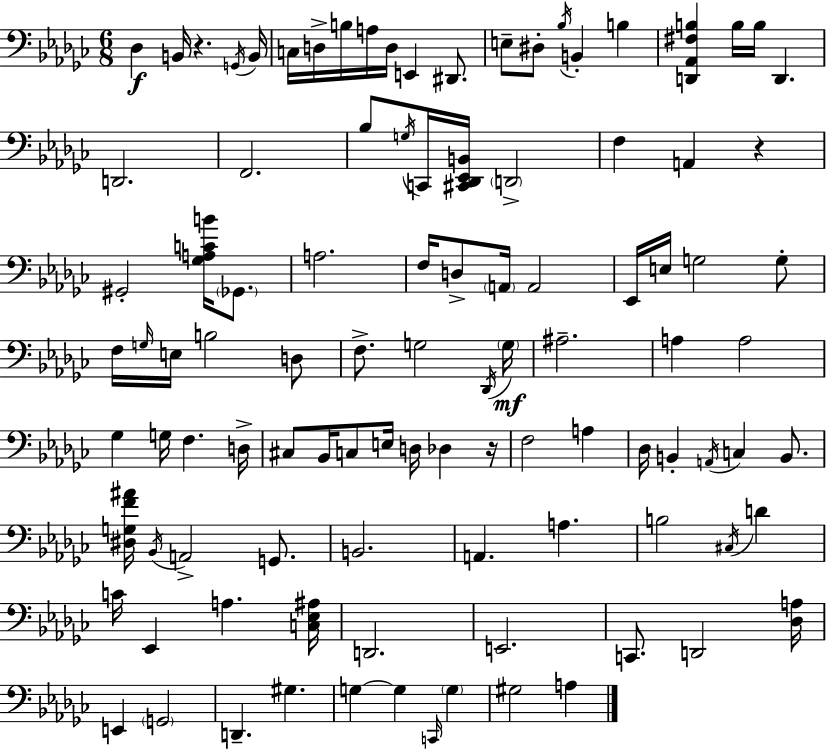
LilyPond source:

{
  \clef bass
  \numericTimeSignature
  \time 6/8
  \key ees \minor
  des4\f b,16 r4. \acciaccatura { g,16 } b,16 | c16 d16-> b16 a16 d16 e,4 dis,8. | e8-- dis8-. \acciaccatura { bes16 } b,4-. b4 | <d, aes, fis b>4 b16 b16 d,4. | \break d,2. | f,2. | bes8 \acciaccatura { g16 } c,16 <cis, des, ees, b,>16 \parenthesize d,2-> | f4 a,4 r4 | \break gis,2-. <ges a c' b'>16 \parenthesize ges,8. | a2. | f16 d8-> \parenthesize a,16 a,2 | ees,16 e16 g2 g8-. | \break f16 \grace { g16 } e16 b2 d8 | f8.-> g2 \acciaccatura { des,16 } \parenthesize g16\mf | ais2.-- | a4 a2 | \break ges4 g16 f4. d16-> | cis8 bes,16 c8 e16 d16 des4 r16 | f2 a4 | des16 b,4-. \acciaccatura { a,16 } c4 b,8. | \break <dis g f' ais'>16 \acciaccatura { bes,16 } a,2-> g,8. | b,2. | a,4. a4. | b2 \acciaccatura { cis16 } d'4 | \break c'16 ees,4 a4. <c ees ais>16 | d,2. | e,2. | c,8. d,2 <des a>16 | \break e,4 \parenthesize g,2 | d,4.-- gis4. | g4~ g4 \grace { c,16 } \parenthesize g4 | gis2 a4 | \break \bar "|."
}